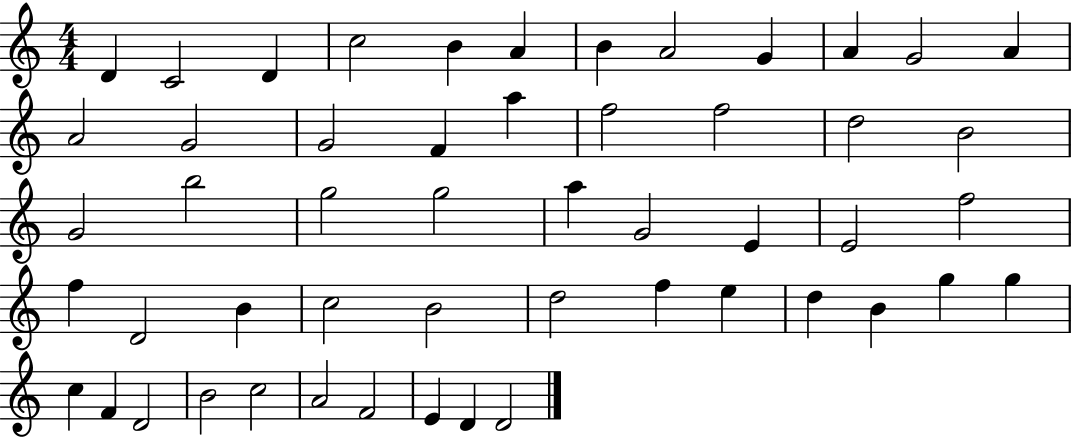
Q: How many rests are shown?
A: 0